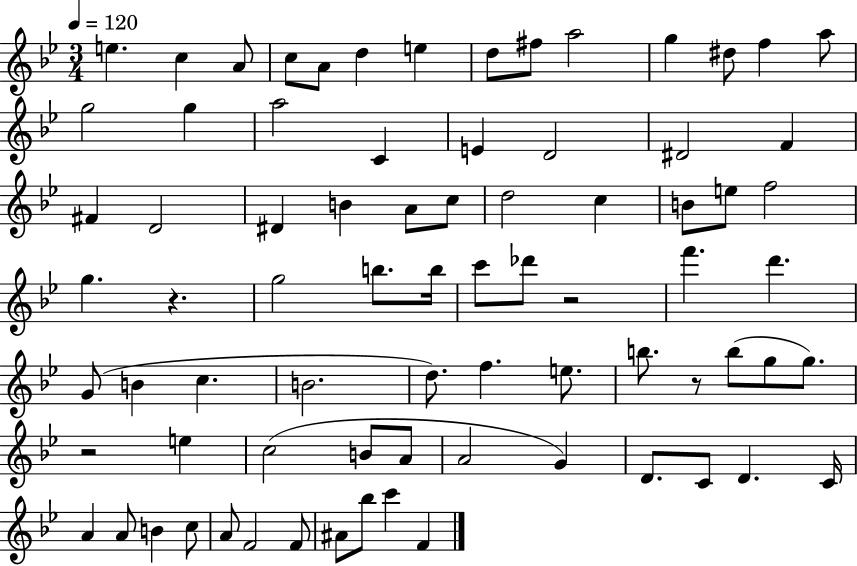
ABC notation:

X:1
T:
M:3/4
L:1/8
Q:1/4=120
K:Bb
=e3 c2 A | c A d2 =e2 | d ^f a4 | g2 ^d f2 a |
g4 g2 | a4 C2 | =E2 D4 | ^D4 F2 |
^F2 D4 | ^D2 =B2 A c | d4 c2 | =B =e f4 |
g3 z3 | g4 =b3/2 =b/2 | c' _d' z4 | f'3 d'3 |
(G =B2 c3 | =B6 | d3/2) f3 =e3/2 | =b3/2 z (=b g g3/2) |
z4 =e2 | (c4 =B A | A4 G2) | D3/2 C D3 C/2 |
A2 A =B2 c | A F4 F | ^A b c'2 F2 |]